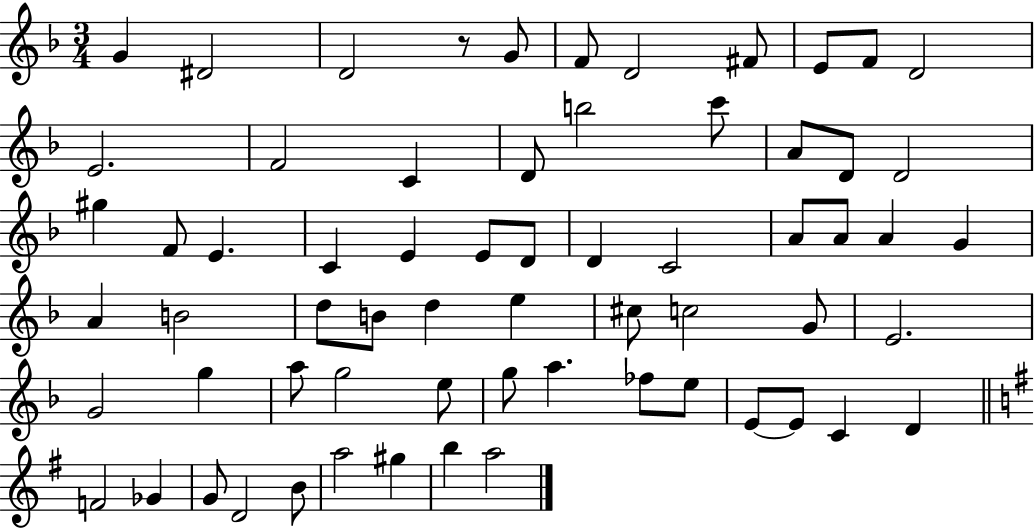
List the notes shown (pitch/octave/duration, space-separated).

G4/q D#4/h D4/h R/e G4/e F4/e D4/h F#4/e E4/e F4/e D4/h E4/h. F4/h C4/q D4/e B5/h C6/e A4/e D4/e D4/h G#5/q F4/e E4/q. C4/q E4/q E4/e D4/e D4/q C4/h A4/e A4/e A4/q G4/q A4/q B4/h D5/e B4/e D5/q E5/q C#5/e C5/h G4/e E4/h. G4/h G5/q A5/e G5/h E5/e G5/e A5/q. Fb5/e E5/e E4/e E4/e C4/q D4/q F4/h Gb4/q G4/e D4/h B4/e A5/h G#5/q B5/q A5/h